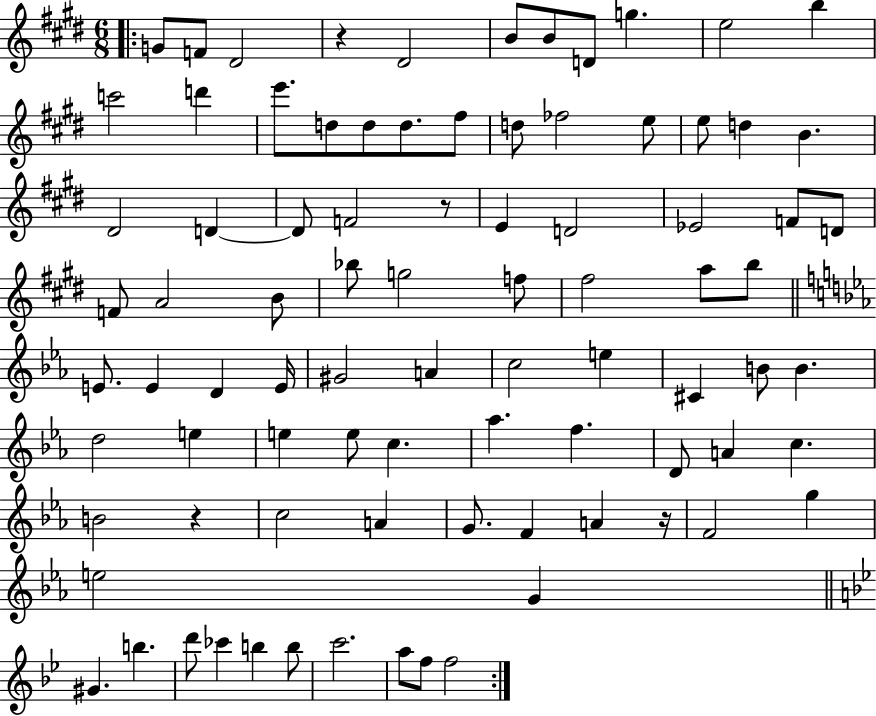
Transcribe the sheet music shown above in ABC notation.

X:1
T:
M:6/8
L:1/8
K:E
|: =G =F D4 | z2 D4 | B B =D =g3 | e4 b2 |
=c'4 =d'2 | e'3/2 =d =d =d3/2 f | =d _f4 e | e =d2 B3 |
D4 =D2- | =D =F4 z | E2 =D4 | _E4 =F =D |
=F A4 B | _b =g4 =f | f4 a b ||
K:Eb
=E3/2 =E2 D2 =E/2 | ^G4 =A2 | c4 =e2 | ^C2 =B =B3 |
d4 =e2 | =e2 =e c3 | a3 f3 | D =A2 c3 |
=B4 z2 | c4 =A2 | G3/2 F2 =A2 z/2 | F4 g2 |
=e4 G2 ||
K:Gm
^G3 =b3 | d' _c'2 =b2 =b | c'6 | a f f4 :|